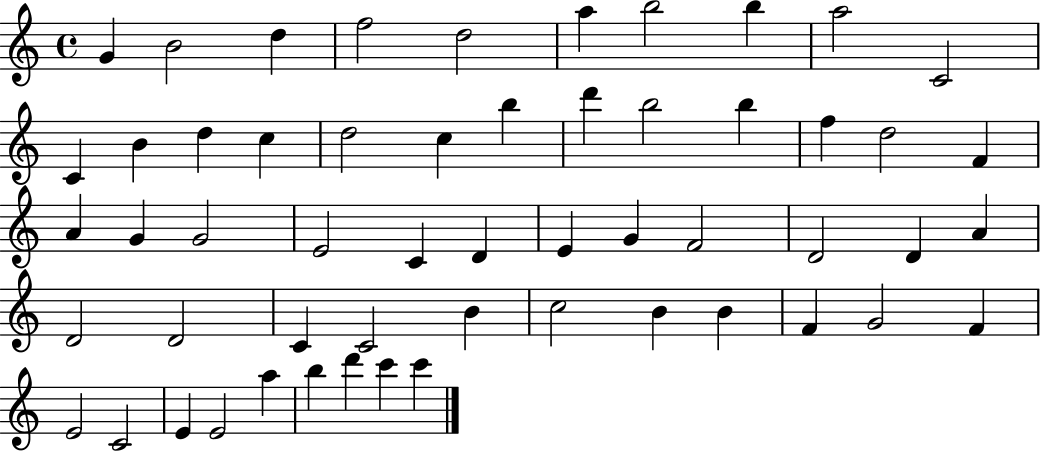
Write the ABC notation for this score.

X:1
T:
M:C
L:1/8
K:C
G2 B4 d2 | f4 d4 | a2 b4 b2 | a4 C4 |
C2 B2 d2 c2 | d4 c2 b2 | d'2 b4 b2 | f2 d4 F2 |
A2 G2 G4 | E4 C2 D2 | E2 G2 F4 | D4 D2 A2 |
D4 D4 | C2 C4 B2 | c4 B2 B2 | F2 G4 F2 |
E4 C4 | E2 E4 a2 | b2 d'2 c'2 c'2 |]